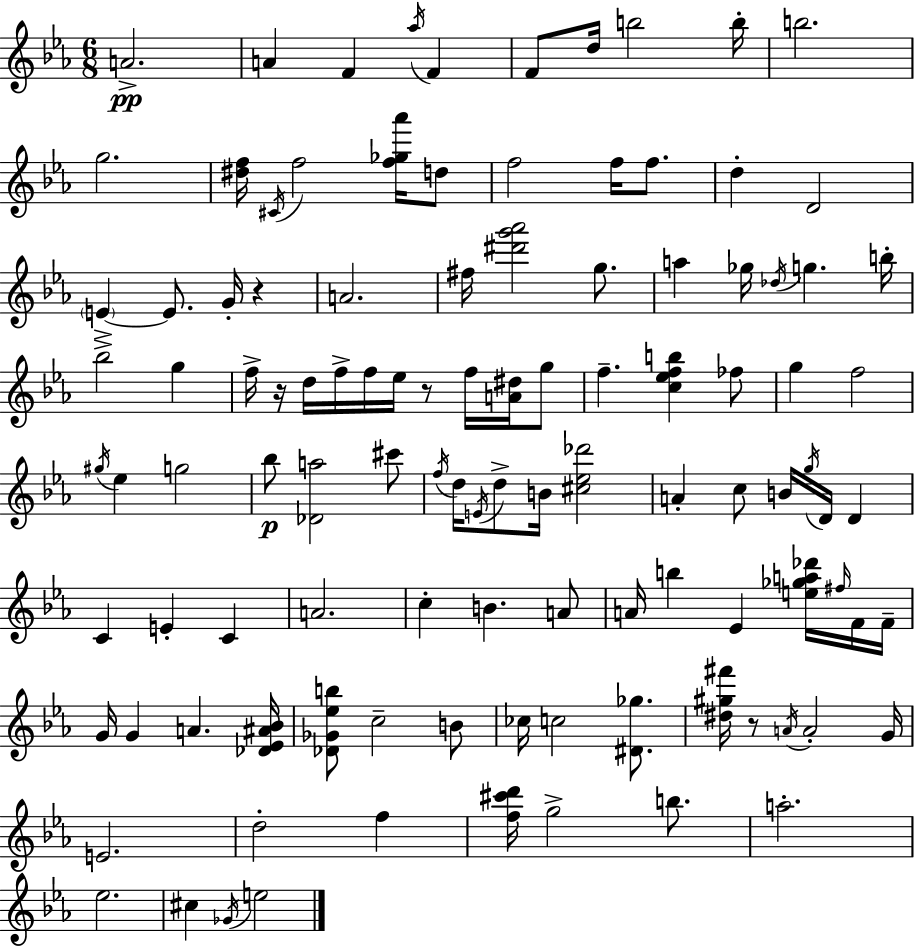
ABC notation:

X:1
T:
M:6/8
L:1/8
K:Cm
!pp!!accent!=A6 | =A2 F2 {/_a/2} F2 | F d/2 =b4 .=b/2 | =b6 |
g6 | [^df]/2 {/^C/2} f4 [f_ga']/2 =d | f4 f/2 f3/2 | .d2 D4 |
!accent!=E2- =E3/2 .G/2 z2 | =A6 | ^f/2 [^d'g'a']4 g3/2 | =a2 _g/2 {/_d/2} =g3 .=b/2 |
!accent!b4 g2 | !accent!f/2 z/2 d/2 !accent!f/2 f/2 e/2 z f/2 [=A^d]/2 g | !tenuto!f3 [cef=b]2 _f | g2 f4 |
{/^g/2} e2 =g4 | !p!b [_D=a]4 ^c' | {/f/2} d/2 {/=E/2} !accent!d =B/2 [^c_e_d']4 | .=A2 c =B/2 {/g/2} D/2 D2 |
C2 .=E2 C2 | =A6 | .c2 =B3 =A | =A/2 =b2 E2 [=e_g=a_d']/2 {^f/2} =F/2 !tenuto!=F/2 |
G/2 G2 =A3 [_DE^AB]/2 | [_D_Ge=b] !tenuto!c4 =B | _c/2 =c4 [^D_g]3/2 | [^d^g^f']/2 z {/=A/2} .=A4 =G/2 |
=E6 | .d4 f2 | [f^c'd']/2 !accent!g4 =b3/2 | .=a6 |
e6 | ^c2 {/_G/2} =e4 |]